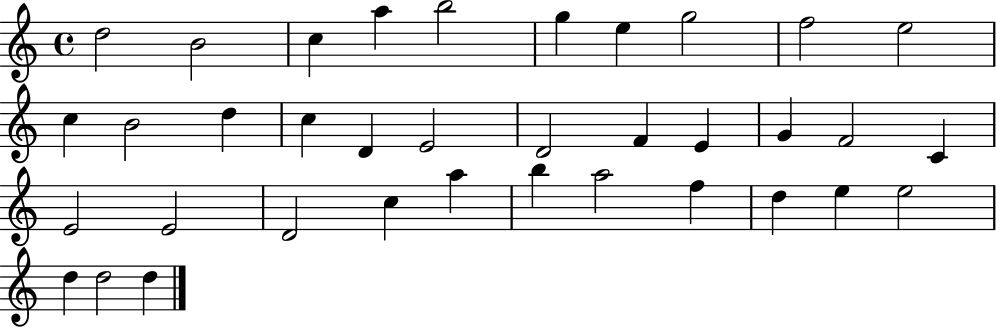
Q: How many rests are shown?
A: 0